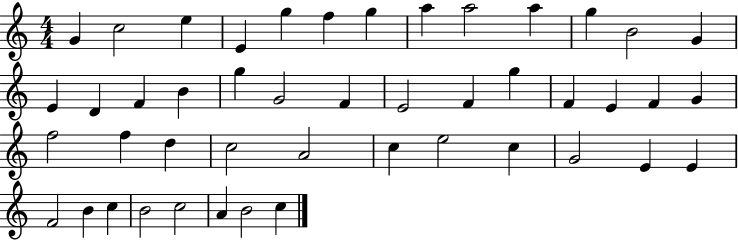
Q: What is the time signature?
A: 4/4